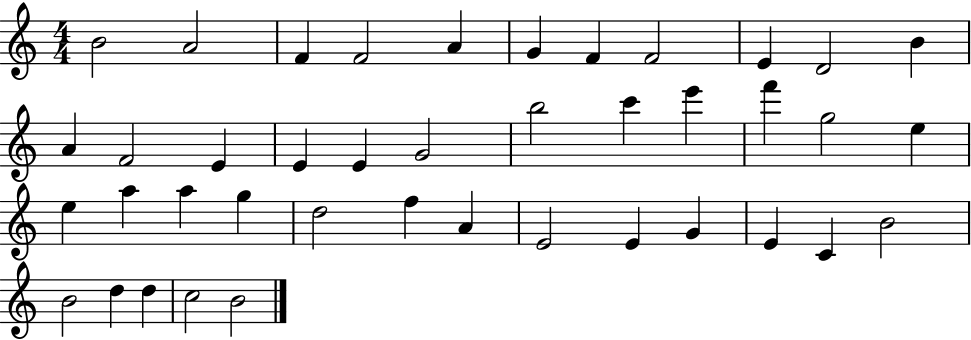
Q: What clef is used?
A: treble